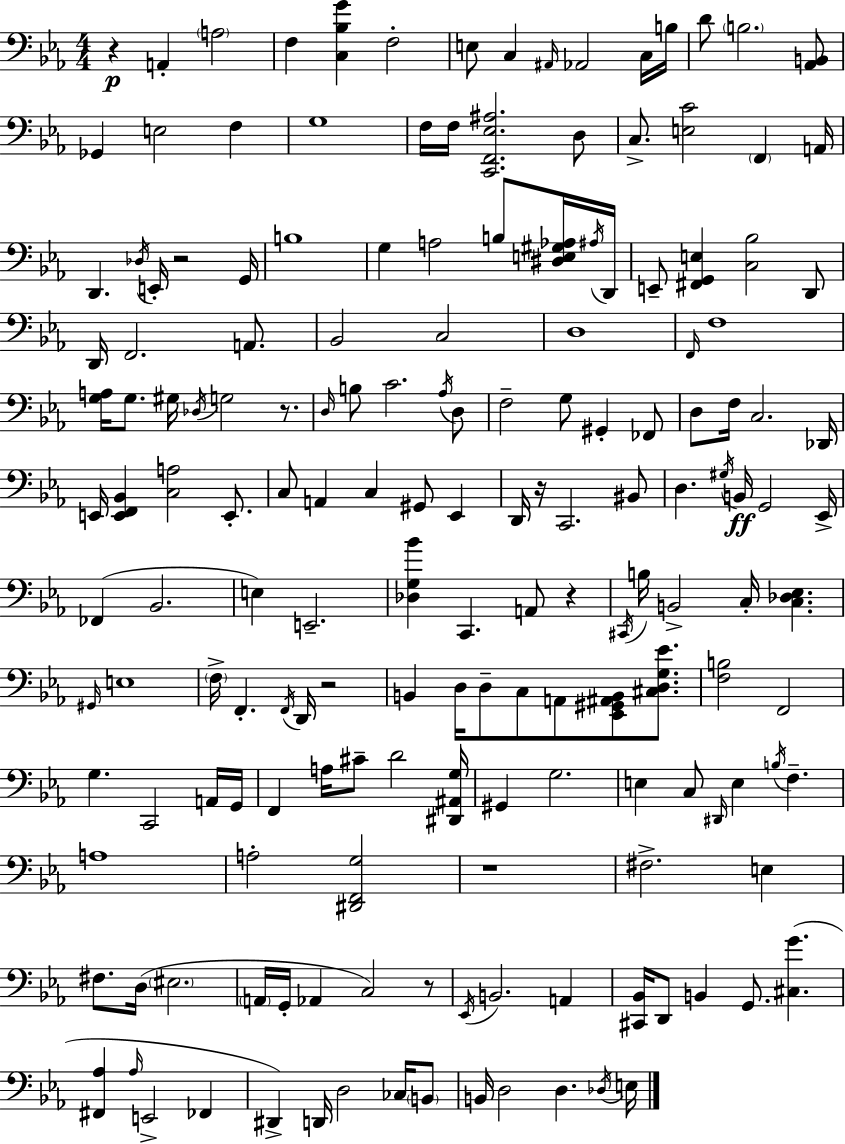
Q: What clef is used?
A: bass